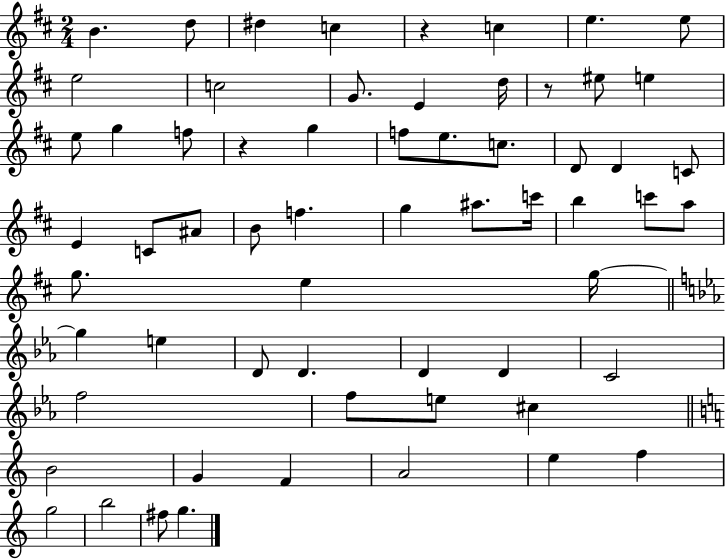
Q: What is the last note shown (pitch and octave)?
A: G5